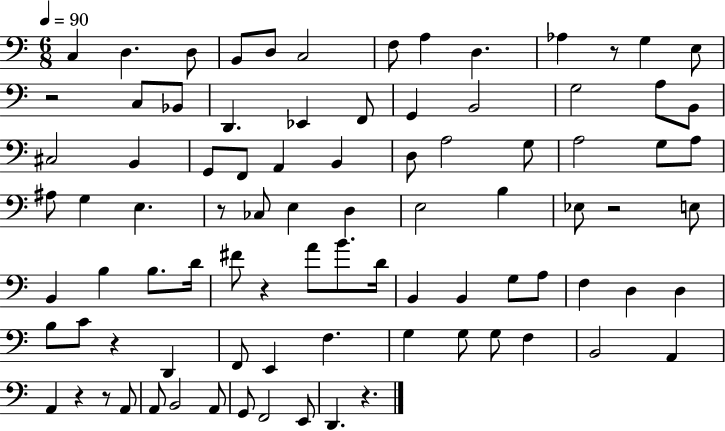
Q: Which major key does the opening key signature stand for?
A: C major